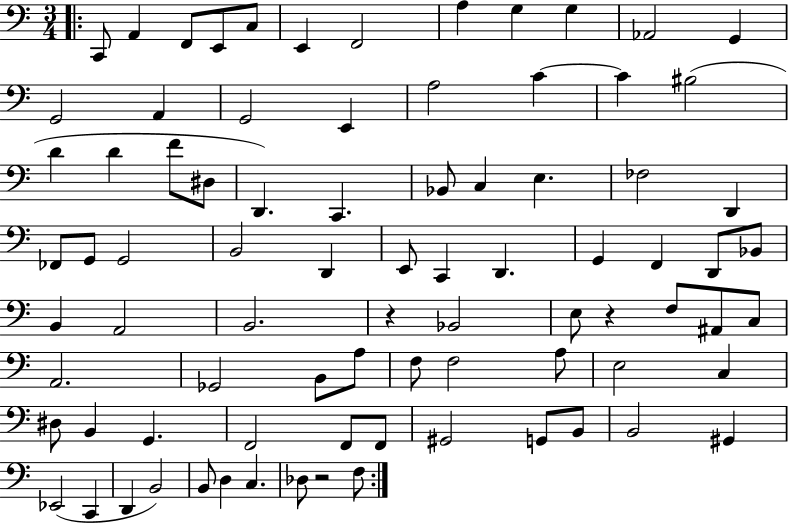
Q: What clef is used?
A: bass